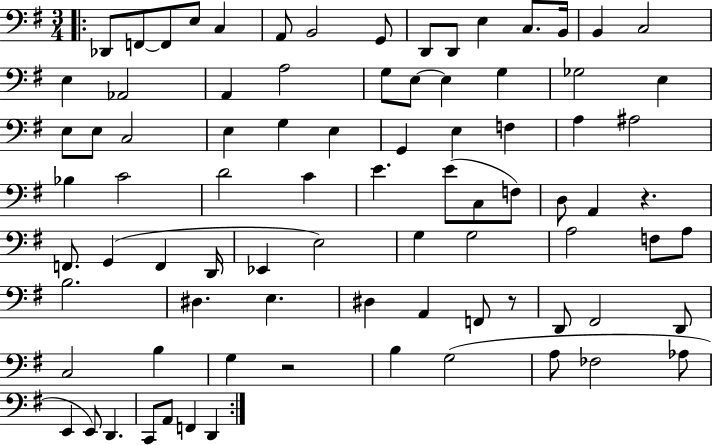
Db2/e F2/e F2/e E3/e C3/q A2/e B2/h G2/e D2/e D2/e E3/q C3/e. B2/s B2/q C3/h E3/q Ab2/h A2/q A3/h G3/e E3/e E3/q G3/q Gb3/h E3/q E3/e E3/e C3/h E3/q G3/q E3/q G2/q E3/q F3/q A3/q A#3/h Bb3/q C4/h D4/h C4/q E4/q. E4/e C3/e F3/e D3/e A2/q R/q. F2/e. G2/q F2/q D2/s Eb2/q E3/h G3/q G3/h A3/h F3/e A3/e B3/h. D#3/q. E3/q. D#3/q A2/q F2/e R/e D2/e F#2/h D2/e C3/h B3/q G3/q R/h B3/q G3/h A3/e Fb3/h Ab3/e E2/q E2/e D2/q. C2/e A2/e F2/q D2/q